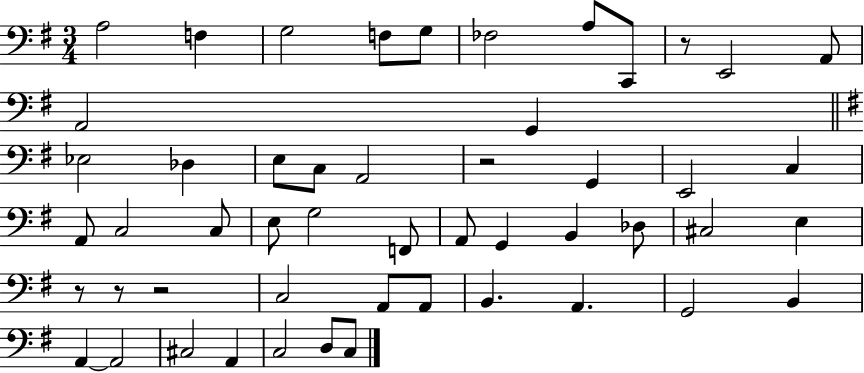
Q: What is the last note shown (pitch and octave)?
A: C3